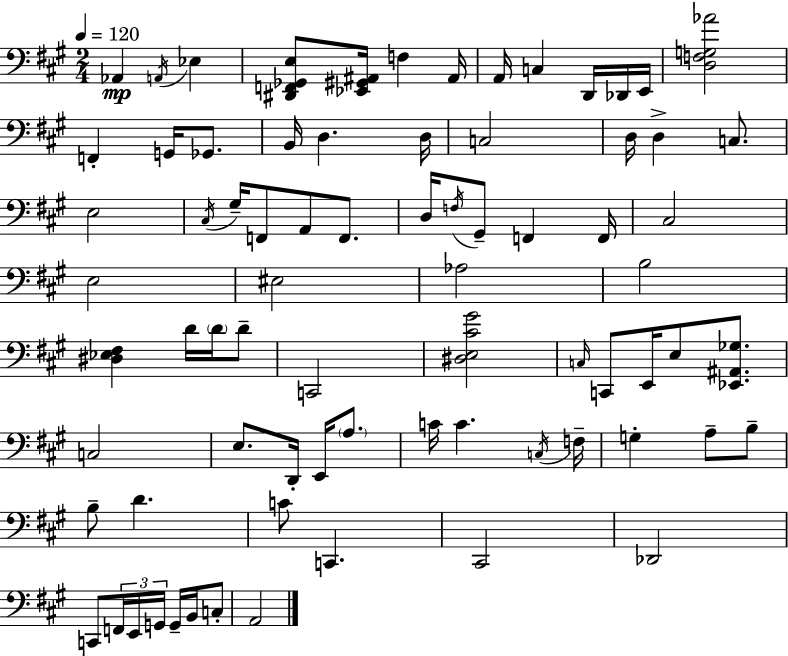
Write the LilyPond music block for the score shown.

{
  \clef bass
  \numericTimeSignature
  \time 2/4
  \key a \major
  \tempo 4 = 120
  aes,4\mp \acciaccatura { a,16 } ees4 | <dis, f, ges, e>8 <ees, gis, ais,>16 f4 ais,16 | a,16 c4 d,16 des,16 e,16 | <d f g aes'>2 | \break f,4-. g,16 ges,8. | b,16 d4. d16 | c2 | d16 d4-> c8. | \break e2 | \acciaccatura { cis16 } gis16-- f,8 a,8 f,8. | d16 \acciaccatura { f16 } gis,8-- f,4 f,16 | cis2 | \break e2 | eis2 | aes2 | b2 | \break <dis ees fis>4 d'16 \parenthesize d'16 d'8-- | c,2 | <dis e cis' gis'>2 | \grace { c16 } c,8 e,16 e8 <ees, ais, ges>8. | \break c2 | e8. d,16-. e,16 \parenthesize a8. | c'16 c'4. \acciaccatura { c16 } f16-- | g4-. a8-- b8-- | \break b8-- d'4. | c'8 c,4. | cis,2 | des,2 | \break c,8 \tuplet 3/2 { f,16 e,16 g,16 } g,16-- b,16 c8-. | a,2 | \bar "|."
}